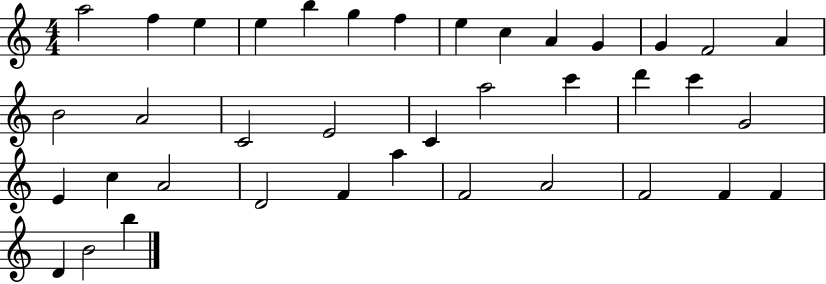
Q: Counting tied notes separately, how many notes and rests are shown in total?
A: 38